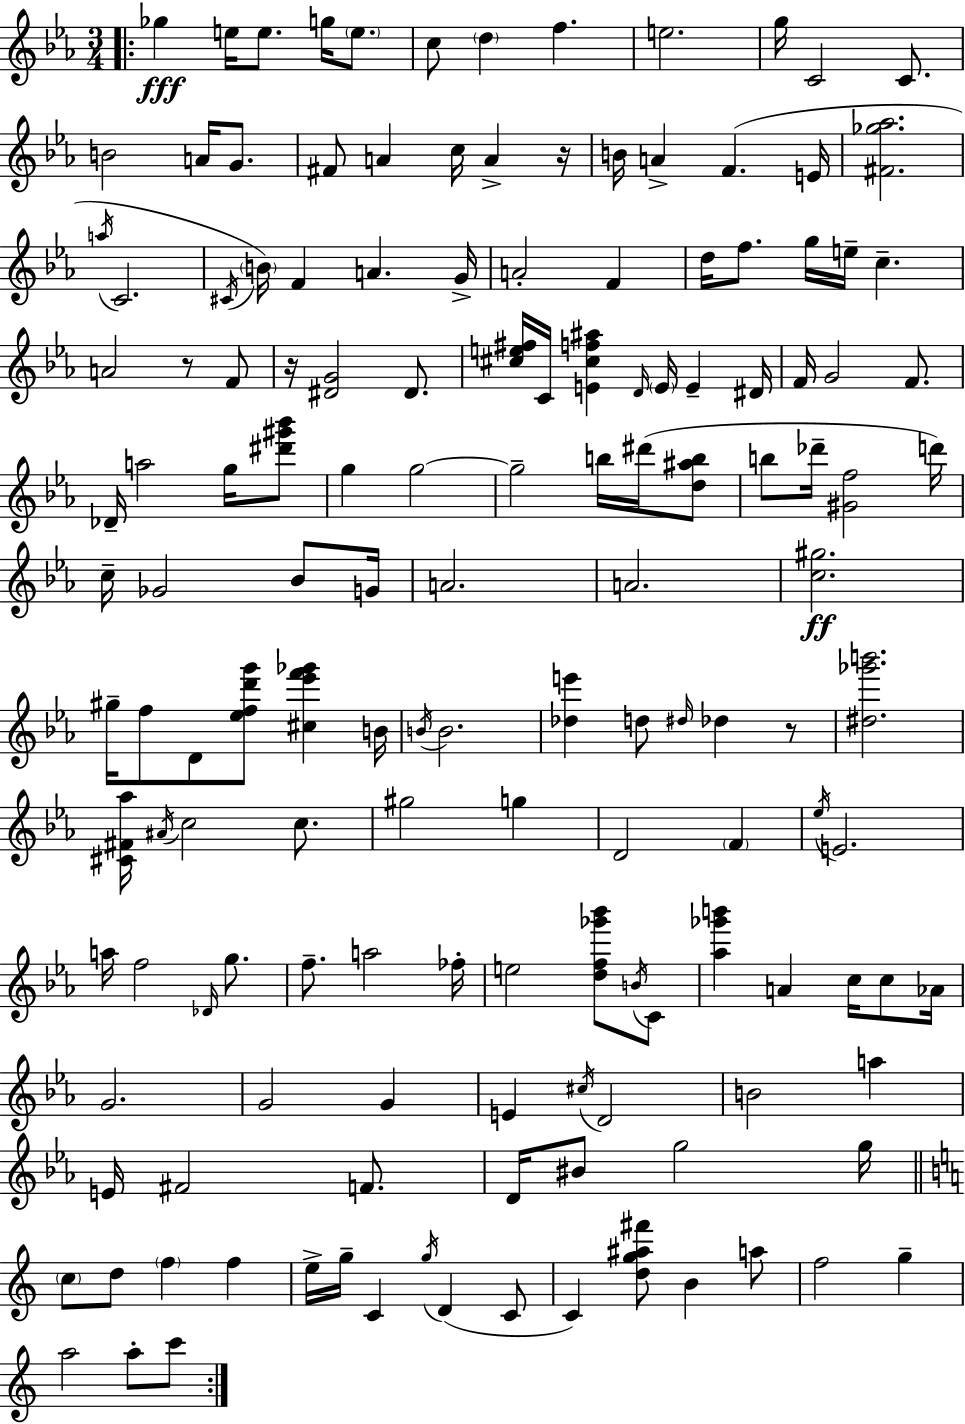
{
  \clef treble
  \numericTimeSignature
  \time 3/4
  \key ees \major
  \repeat volta 2 { \bar ".|:" ges''4\fff e''16 e''8. g''16 \parenthesize e''8. | c''8 \parenthesize d''4 f''4. | e''2. | g''16 c'2 c'8. | \break b'2 a'16 g'8. | fis'8 a'4 c''16 a'4-> r16 | b'16 a'4-> f'4.( e'16 | <fis' ges'' aes''>2. | \break \acciaccatura { a''16 } c'2. | \acciaccatura { cis'16 }) \parenthesize b'16 f'4 a'4. g'16-> | a'2-. f'4 | d''16 f''8. g''16 e''16-- c''4.-- | \break a'2 r8 f'8 | r16 <dis' g'>2 dis'8. | <cis'' e'' fis''>16 c'16 <e' cis'' f'' ais''>4 \grace { d'16 } \parenthesize e'16 e'4-- dis'16 | f'16 g'2 f'8. | \break des'16-- a''2 g''16 <dis''' gis''' bes'''>8 | g''4 g''2~ | g''2-- b''16 dis'''16( <d'' ais'' b''>8 | b''8 des'''16-- <gis' f''>2 d'''16) | \break c''16-- ges'2 bes'8 g'16 | a'2. | a'2. | <c'' gis''>2.\ff | \break gis''16-- f''8 d'8 <ees'' f'' d''' g'''>8 <cis'' ees''' f''' ges'''>4 b'16 | \acciaccatura { b'16 } b'2. | <des'' e'''>4 d''8 \grace { dis''16 } des''4 r8 | <dis'' ges''' b'''>2. | \break <cis' fis' aes''>16 \acciaccatura { ais'16 } c''2 c''8. | gis''2 g''4 | d'2 \parenthesize f'4 | \acciaccatura { ees''16 } e'2. | \break a''16 f''2 \grace { des'16 } g''8. | f''8.-- a''2 fes''16-. | e''2 <d'' f'' ges''' bes'''>8 \acciaccatura { b'16 } c'8 | <aes'' ges''' b'''>4 a'4 c''16 c''8 aes'16 | \break g'2. | g'2 g'4 | e'4 \acciaccatura { cis''16 } d'2 | b'2 a''4 | \break e'16 fis'2 f'8. | d'16 bis'8 g''2 g''16 | \bar "||" \break \key a \minor \parenthesize c''8 d''8 \parenthesize f''4 f''4 | e''16-> g''16-- c'4 \acciaccatura { g''16 }( d'4 c'8 | c'4) <d'' g'' ais'' fis'''>8 b'4 a''8 | f''2 g''4-- | \break a''2 a''8-. c'''8 | }
}